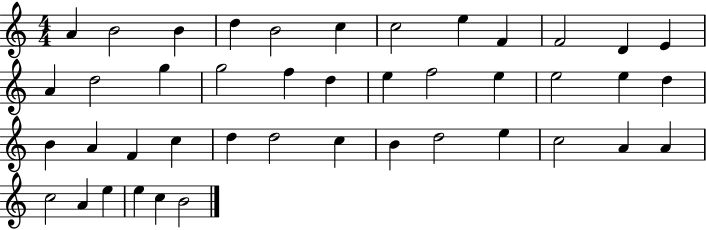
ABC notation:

X:1
T:
M:4/4
L:1/8
K:C
A2 B4 B2 | d2 B4 c2 | c4 e2 F2 | F4 D2 E2 |
A2 d4 g2 | g4 f2 d2 | e2 f4 e2 | e4 e2 d2 |
B2 A2 F2 c2 | d2 d4 c2 | B2 d4 e2 | c4 A2 A2 |
c4 A2 e2 | e2 c2 B4 |]